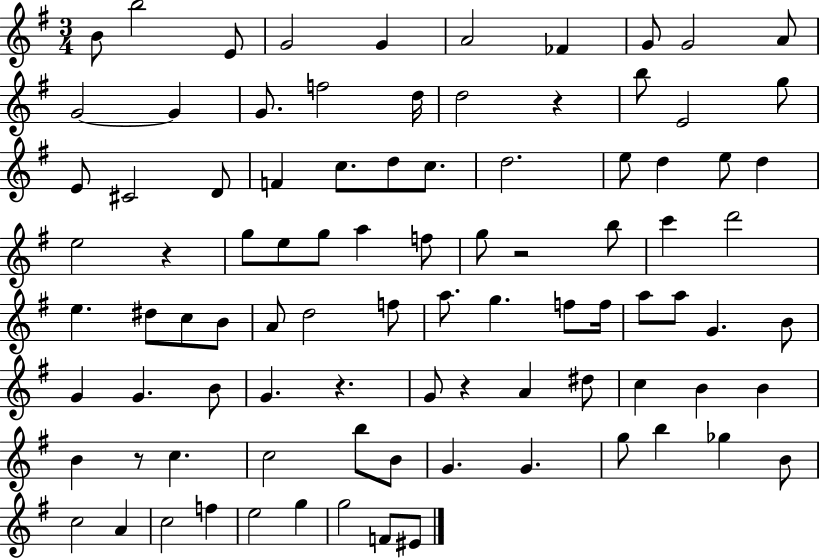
{
  \clef treble
  \numericTimeSignature
  \time 3/4
  \key g \major
  b'8 b''2 e'8 | g'2 g'4 | a'2 fes'4 | g'8 g'2 a'8 | \break g'2~ g'4 | g'8. f''2 d''16 | d''2 r4 | b''8 e'2 g''8 | \break e'8 cis'2 d'8 | f'4 c''8. d''8 c''8. | d''2. | e''8 d''4 e''8 d''4 | \break e''2 r4 | g''8 e''8 g''8 a''4 f''8 | g''8 r2 b''8 | c'''4 d'''2 | \break e''4. dis''8 c''8 b'8 | a'8 d''2 f''8 | a''8. g''4. f''8 f''16 | a''8 a''8 g'4. b'8 | \break g'4 g'4. b'8 | g'4. r4. | g'8 r4 a'4 dis''8 | c''4 b'4 b'4 | \break b'4 r8 c''4. | c''2 b''8 b'8 | g'4. g'4. | g''8 b''4 ges''4 b'8 | \break c''2 a'4 | c''2 f''4 | e''2 g''4 | g''2 f'8 eis'8 | \break \bar "|."
}